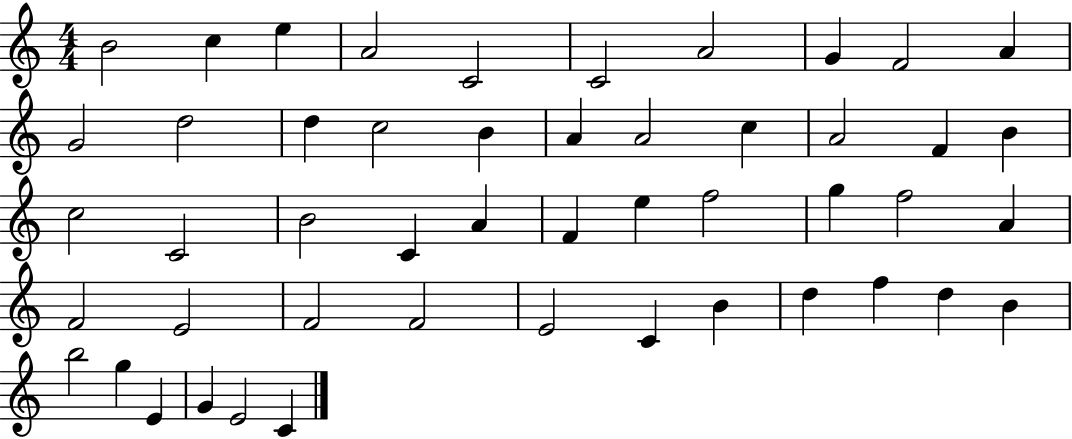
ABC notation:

X:1
T:
M:4/4
L:1/8
K:C
B4 c2 e2 | A4 C4 | C4 A4 | G2 F4 A2 |
G4 d4 | d2 c4 B2 | A2 A4 c2 | A4 F2 B2 |
c4 C4 | B4 C2 A2 | F2 e2 f4 | g2 f4 A2 |
F4 E4 | F4 F4 | E4 C2 B2 | d2 f2 d2 B2 |
b4 g2 E2 | G2 E4 C2 |]